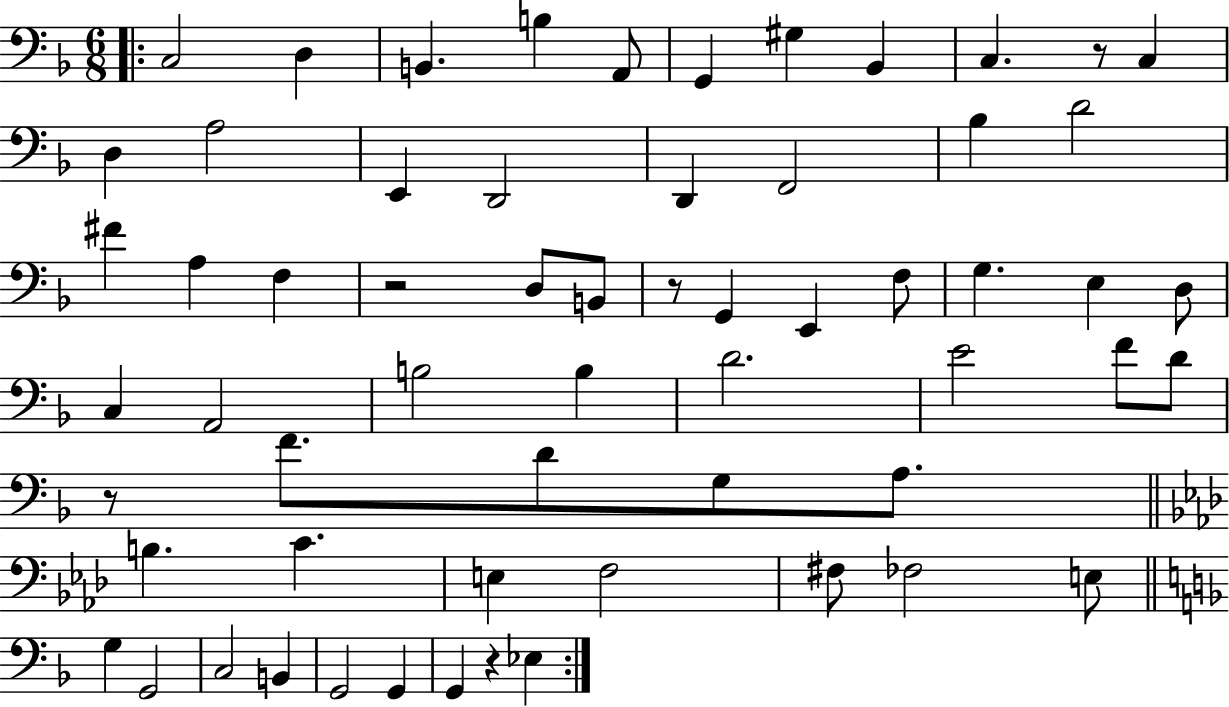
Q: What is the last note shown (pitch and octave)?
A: Eb3